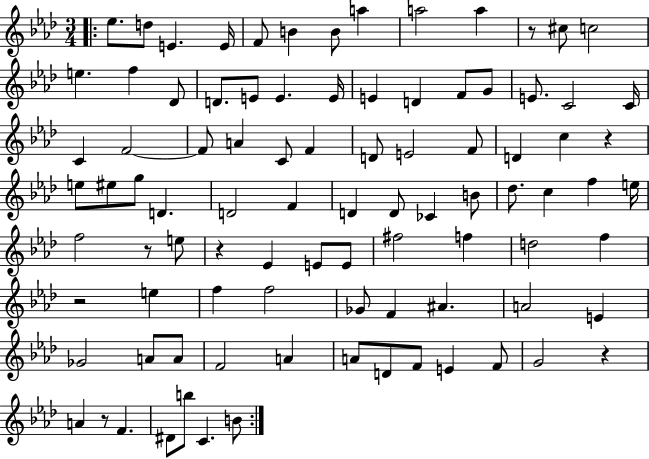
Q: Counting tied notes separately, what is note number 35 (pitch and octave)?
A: F4